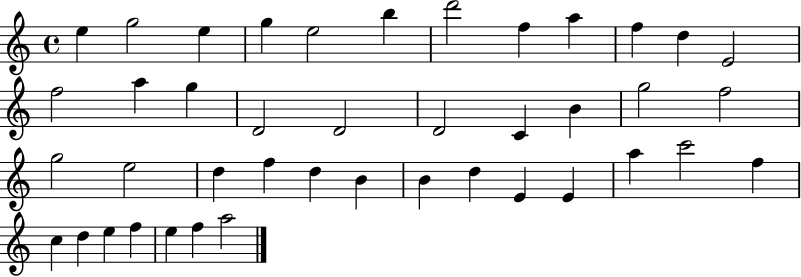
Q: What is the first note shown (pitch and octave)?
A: E5